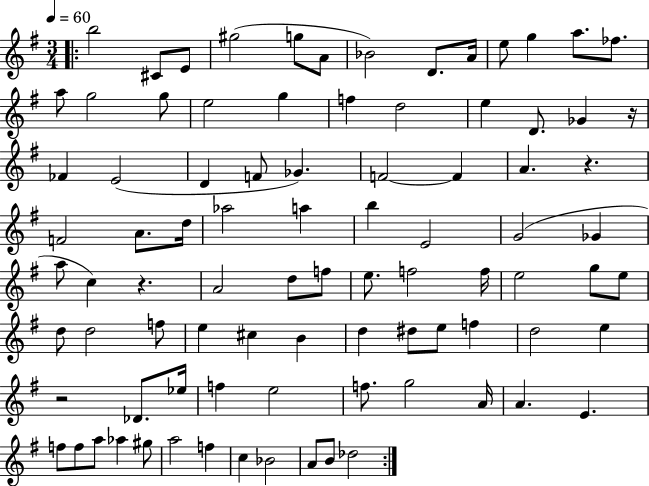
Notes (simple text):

B5/h C#4/e E4/e G#5/h G5/e A4/e Bb4/h D4/e. A4/s E5/e G5/q A5/e. Fb5/e. A5/e G5/h G5/e E5/h G5/q F5/q D5/h E5/q D4/e. Gb4/q R/s Fb4/q E4/h D4/q F4/e Gb4/q. F4/h F4/q A4/q. R/q. F4/h A4/e. D5/s Ab5/h A5/q B5/q E4/h G4/h Gb4/q A5/e C5/q R/q. A4/h D5/e F5/e E5/e. F5/h F5/s E5/h G5/e E5/e D5/e D5/h F5/e E5/q C#5/q B4/q D5/q D#5/e E5/e F5/q D5/h E5/q R/h Db4/e. Eb5/s F5/q E5/h F5/e. G5/h A4/s A4/q. E4/q. F5/e F5/e A5/e Ab5/q G#5/e A5/h F5/q C5/q Bb4/h A4/e B4/e Db5/h